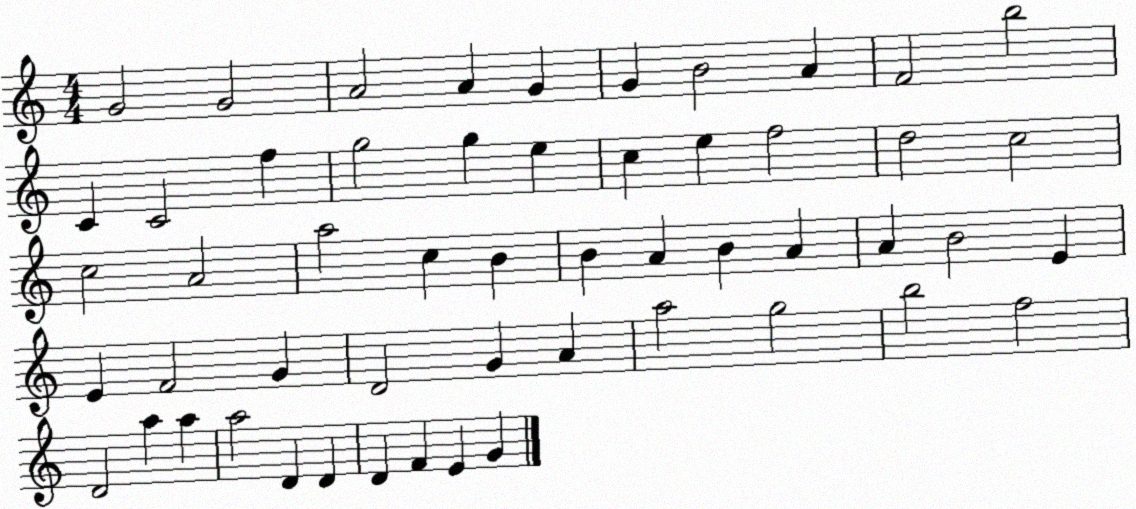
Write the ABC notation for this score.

X:1
T:
M:4/4
L:1/8
K:C
G4 G4 | A4 A2 G2 | G2 B4 A2 | F4 b4 |
C2 C4 f2 | g4 g2 e2 | c2 e2 f4 | d4 c4 |
c4 A4 | a4 c2 B2 | B2 A2 B2 A2 | A2 B4 E2 |
E2 F4 G2 | D4 G2 A2 | a4 g4 | b4 f4 |
D4 a2 a2 | a4 D2 D2 | D2 F2 E2 G2 |]